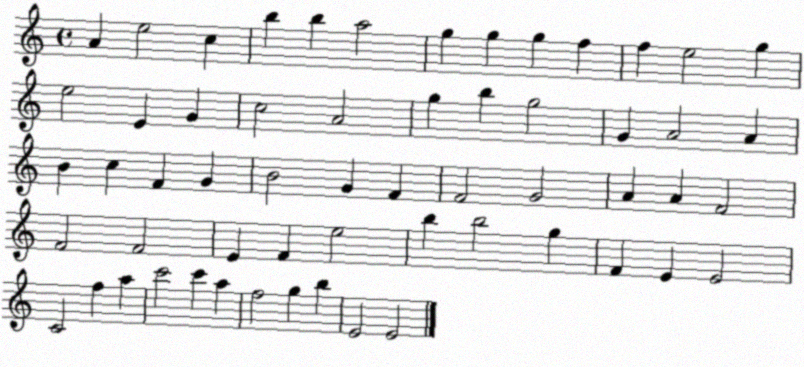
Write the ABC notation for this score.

X:1
T:
M:C
L:1/8
K:C
A2 e4 c2 | b2 b2 a4 | g2 g2 g2 f2 | f2 e4 g2 |
e4 E2 G2 | c4 A4 | g2 b2 g4 | G2 A4 A2 |
B2 c2 F2 G2 | B4 G2 F2 | F4 G4 | A2 A2 F4 |
F4 F4 | E2 F2 e4 | b2 b4 g2 | F2 E2 E4 |
C4 f2 a2 | c'4 c'2 a2 | f4 g2 b2 | E4 E4 |]